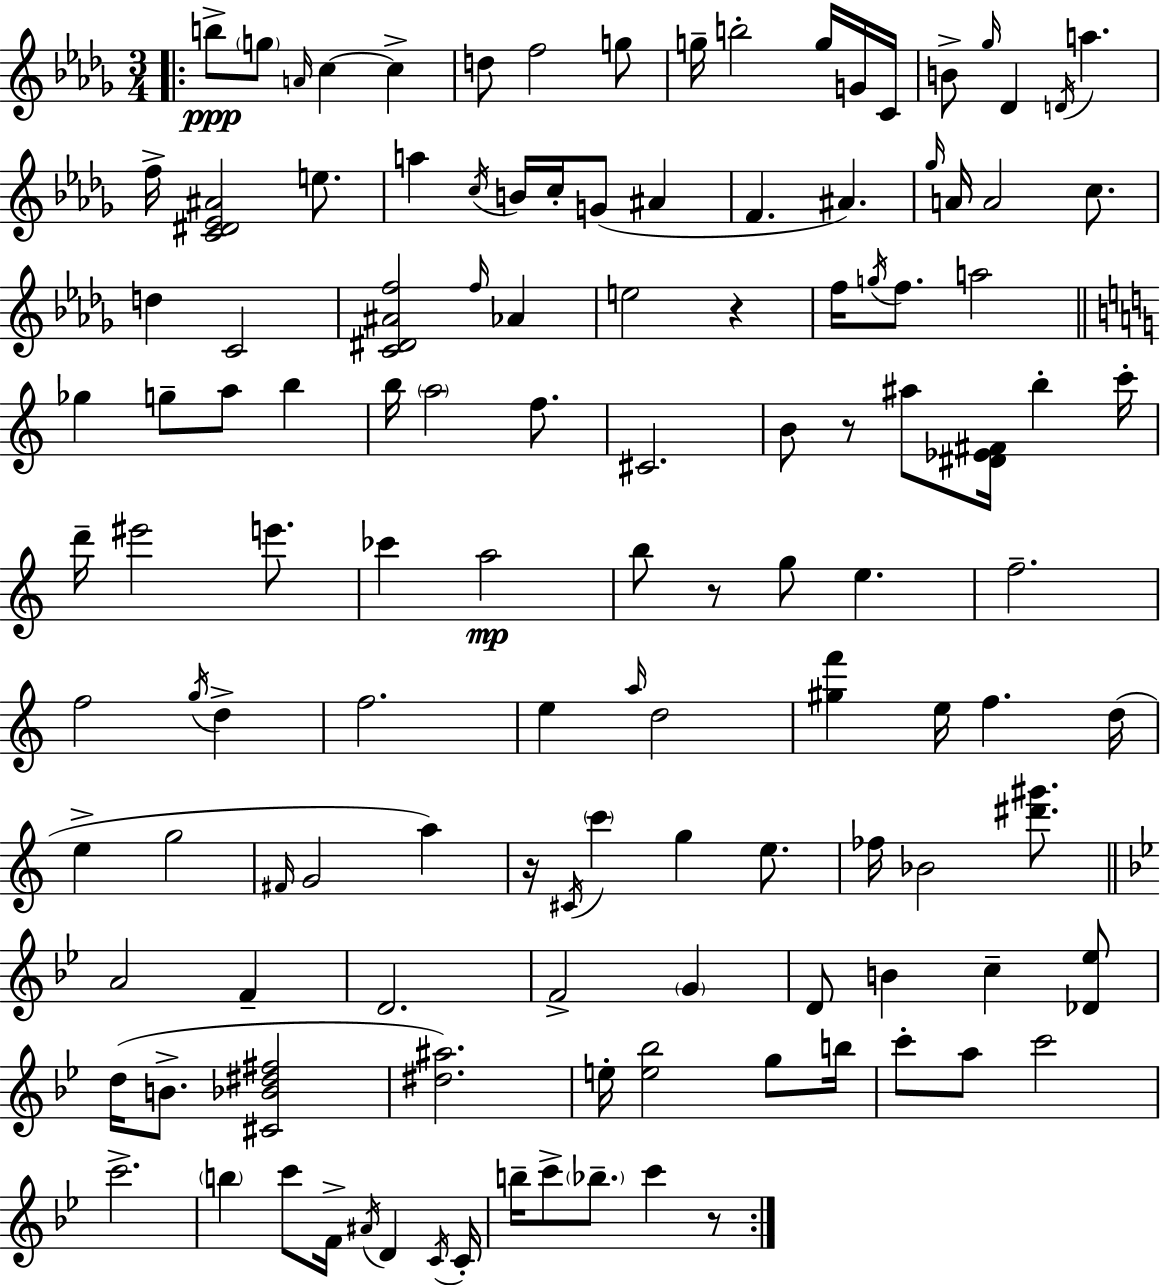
{
  \clef treble
  \numericTimeSignature
  \time 3/4
  \key bes \minor
  \repeat volta 2 { \bar ".|:" b''8->\ppp \parenthesize g''8 \grace { a'16 } c''4~ c''4-> | d''8 f''2 g''8 | g''16-- b''2-. g''16 g'16 c'16 | b'8-> \grace { ges''16 } des'4 \acciaccatura { d'16 } a''4. | \break f''16-> <c' dis' ees' ais'>2 e''8. | a''4 \acciaccatura { c''16 } b'16 c''16-. g'8( ais'4 | f'4. ais'4.) | \grace { ges''16 } a'16 a'2 c''8. | \break d''4 c'2 | <c' dis' ais' f''>2 \grace { f''16 } aes'4 | e''2 r4 | f''16 \acciaccatura { g''16 } f''8. a''2 | \break \bar "||" \break \key a \minor ges''4 g''8-- a''8 b''4 | b''16 \parenthesize a''2 f''8. | cis'2. | b'8 r8 ais''8 <dis' ees' fis'>16 b''4-. c'''16-. | \break d'''16-- eis'''2 e'''8. | ces'''4 a''2\mp | b''8 r8 g''8 e''4. | f''2.-- | \break f''2 \acciaccatura { g''16 } d''4-> | f''2. | e''4 \grace { a''16 } d''2 | <gis'' f'''>4 e''16 f''4. d''16( | \break e''4-> g''2 | \grace { fis'16 } g'2 a''4) | r16 \acciaccatura { cis'16 } \parenthesize c'''4 g''4 e''8. | fes''16 bes'2 <dis''' gis'''>8. | \break \bar "||" \break \key bes \major a'2 f'4-- | d'2. | f'2-> \parenthesize g'4 | d'8 b'4 c''4-- <des' ees''>8 | \break d''16( b'8.-> <cis' bes' dis'' fis''>2 | <dis'' ais''>2.) | e''16-. <e'' bes''>2 g''8 b''16 | c'''8-. a''8 c'''2 | \break c'''2.-> | \parenthesize b''4 c'''8 f'16-> \acciaccatura { ais'16 } d'4 \acciaccatura { c'16 } c'16-. | b''16-- c'''8-> \parenthesize bes''8.-- c'''4 r8 | }
}